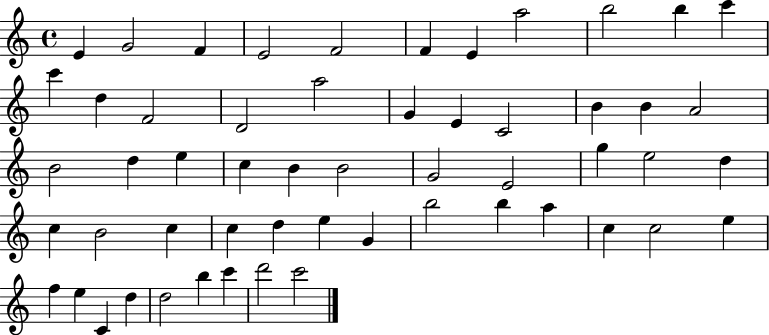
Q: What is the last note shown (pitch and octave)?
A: C6